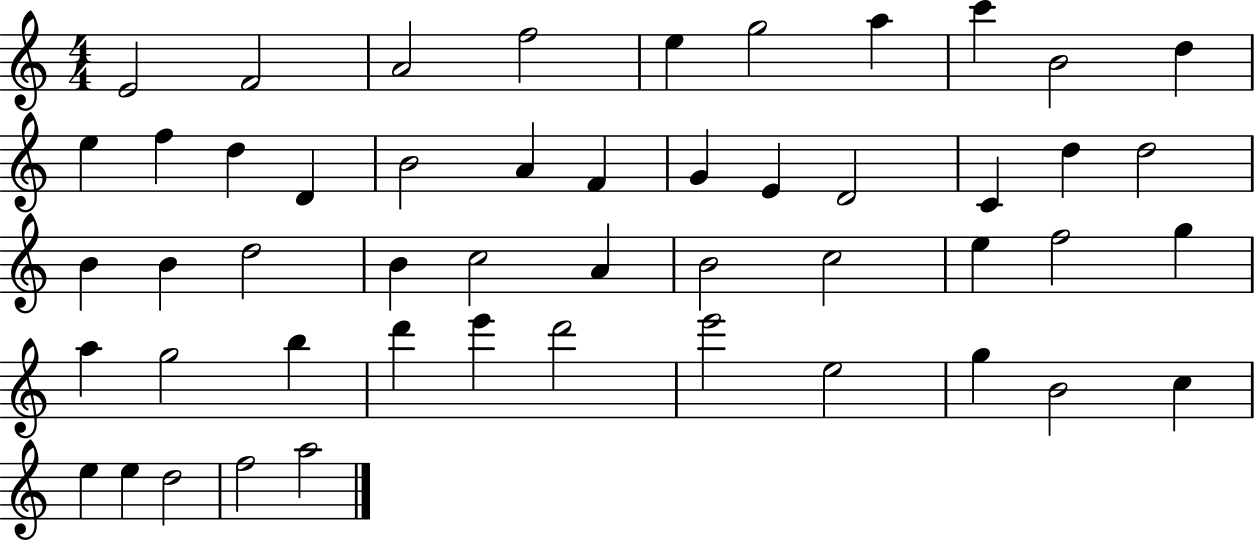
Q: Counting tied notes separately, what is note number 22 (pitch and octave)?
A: D5